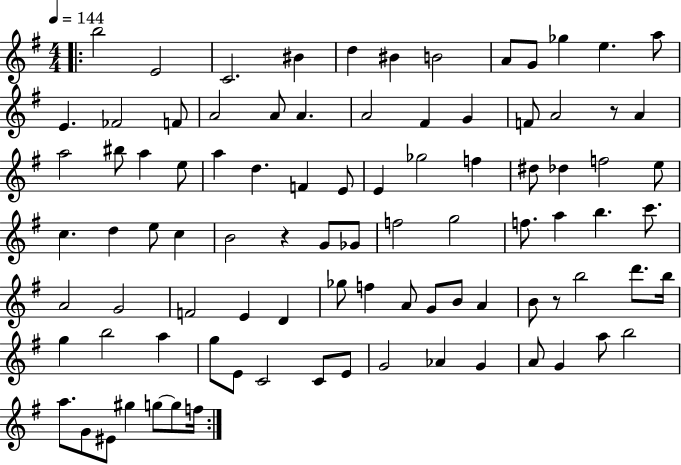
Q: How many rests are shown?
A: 3